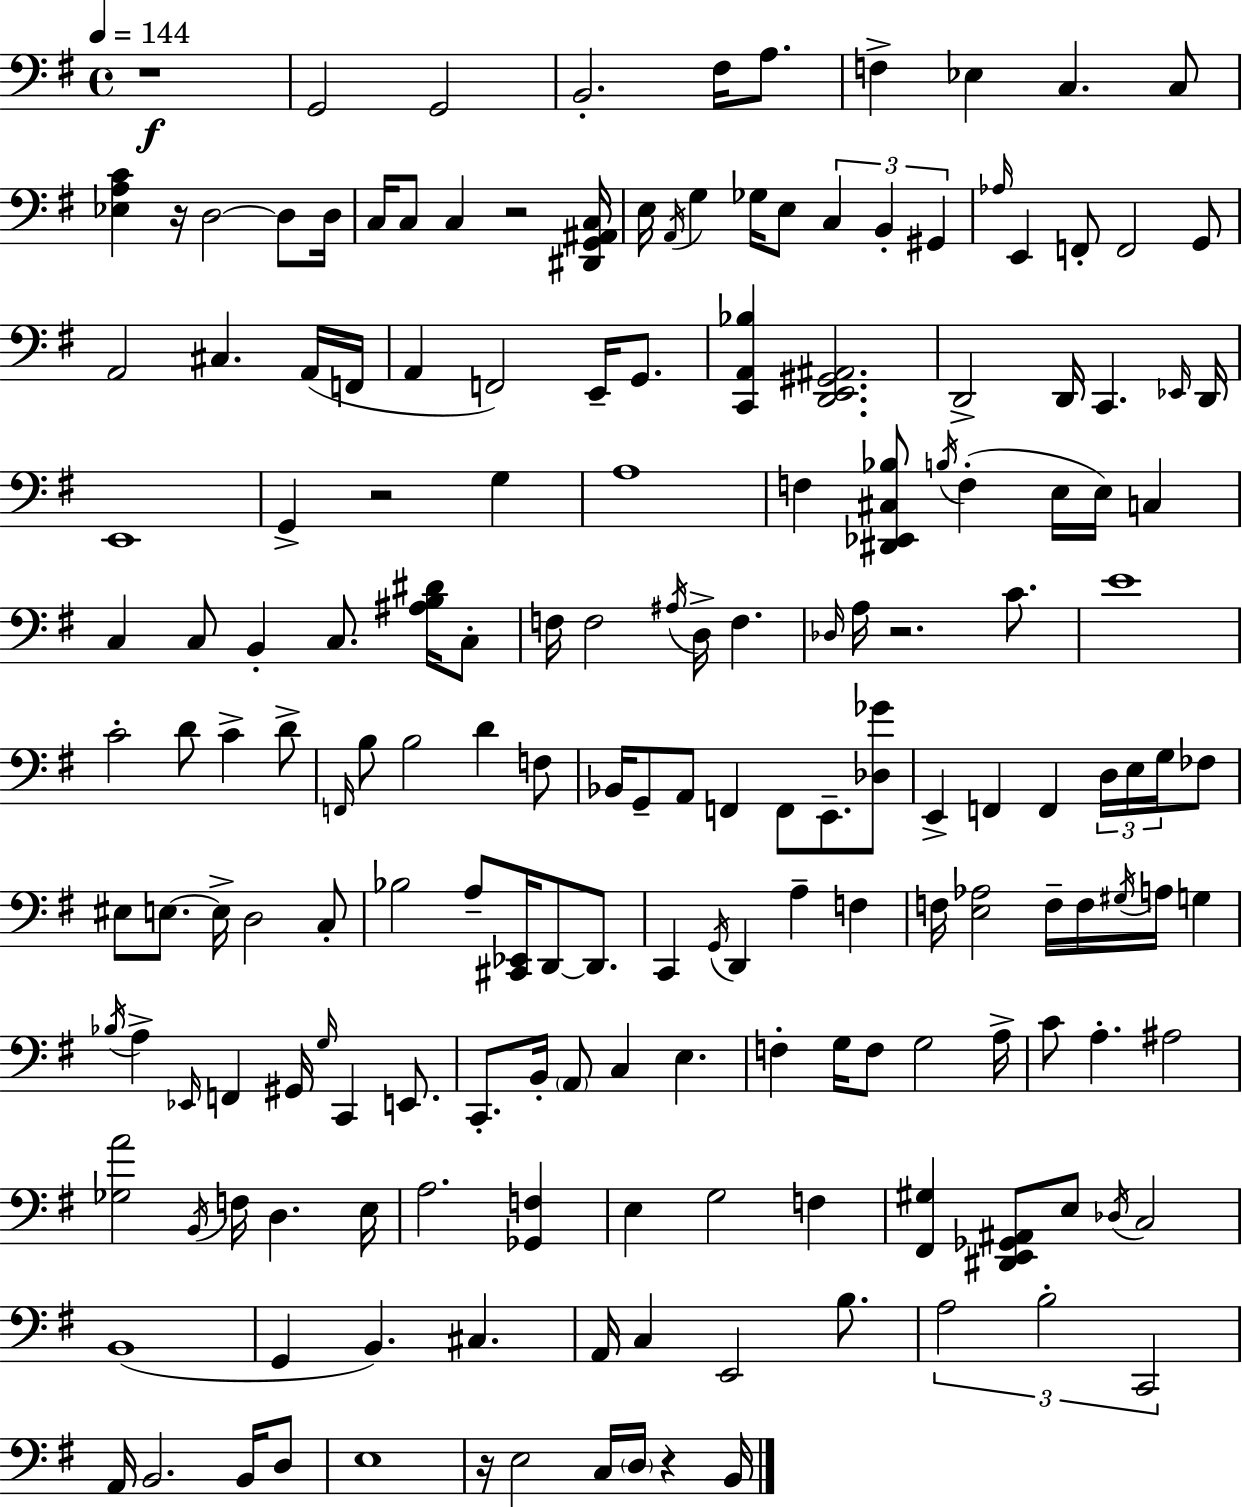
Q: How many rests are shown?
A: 7